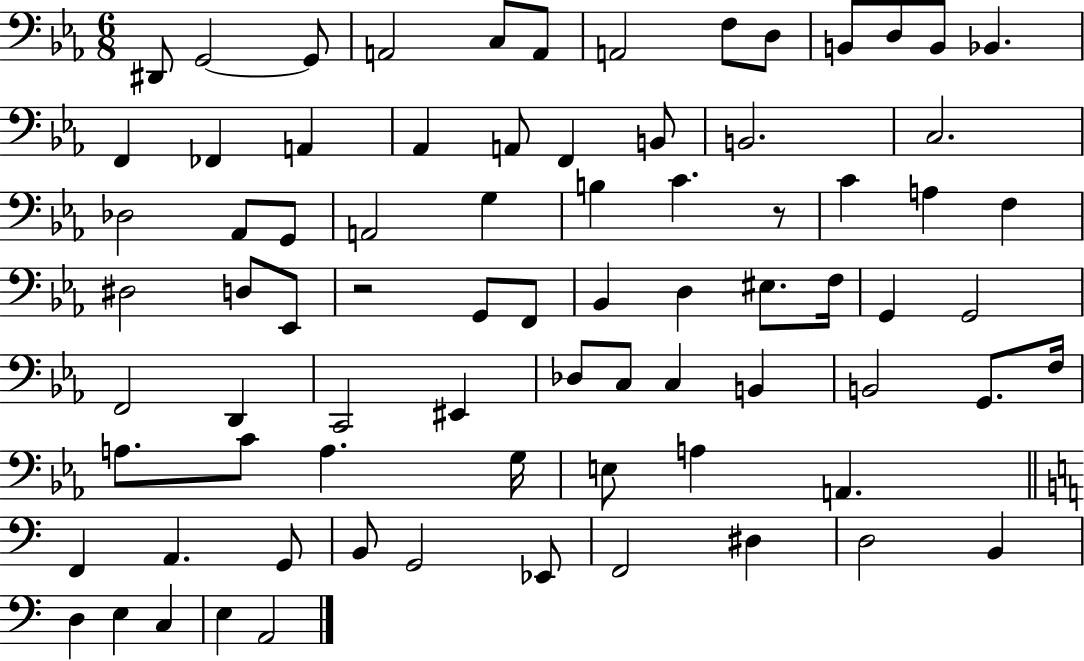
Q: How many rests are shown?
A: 2